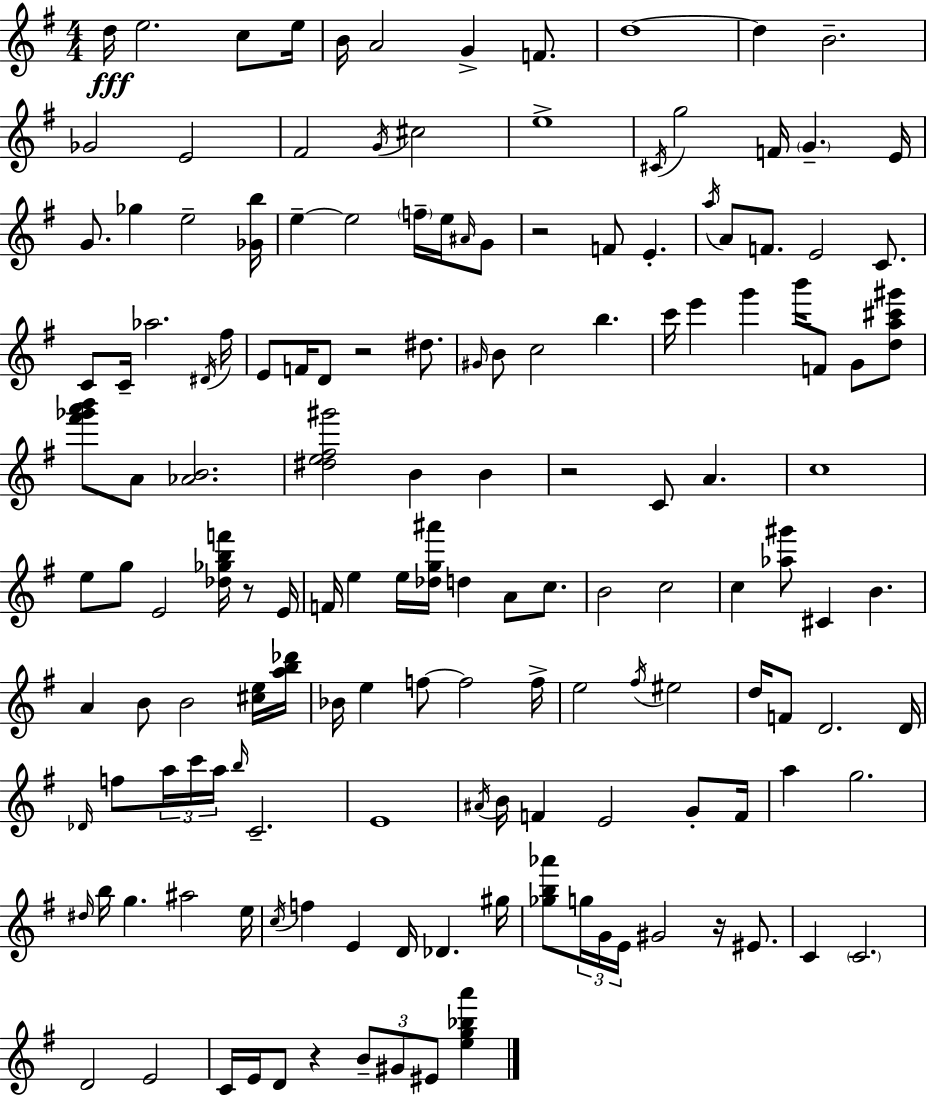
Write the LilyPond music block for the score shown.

{
  \clef treble
  \numericTimeSignature
  \time 4/4
  \key g \major
  d''16\fff e''2. c''8 e''16 | b'16 a'2 g'4-> f'8. | d''1~ | d''4 b'2.-- | \break ges'2 e'2 | fis'2 \acciaccatura { g'16 } cis''2 | e''1-> | \acciaccatura { cis'16 } g''2 f'16 \parenthesize g'4.-- e'16 | \break g'8. ges''4 e''2-- <ges' b''>16 | e''4--~ e''2 \parenthesize f''16-- e''16 \grace { ais'16 } g'8 | r2 f'8 e'4.-. | \acciaccatura { a''16 } a'8 f'8. e'2 c'8. | \break c'8 c'16-- aes''2. \acciaccatura { dis'16 } fis''16 | e'8 f'16 d'8 r2 dis''8. | \grace { gis'16 } b'8 c''2 b''4. | c'''16 e'''4 g'''4 b'''16 f'8 g'8 <d'' a'' cis''' gis'''>8 | \break <fis''' ges''' a''' b'''>8 a'8 <aes' b'>2. | <dis'' e'' fis'' gis'''>2 b'4 b'4 | r2 c'8 a'4. | c''1 | \break e''8 g''8 e'2 <des'' ges'' b'' f'''>16 r8 e'16 | f'16 e''4 e''16 <des'' g'' ais'''>16 d''4 a'8 c''8. | b'2 c''2 | c''4 <aes'' gis'''>8 cis'4 b'4. | \break a'4 b'8 b'2 <cis'' e''>16 <a'' b'' des'''>16 | bes'16 e''4 f''8~ f''2 f''16-> | e''2 \acciaccatura { fis''16 } eis''2 | d''16 f'8 d'2. d'16 | \break \grace { des'16 } f''8 \tuplet 3/2 { a''16 c'''16 a''16 } \grace { b''16 } c'2.-- | e'1 | \acciaccatura { ais'16 } b'16 f'4 e'2 g'8-. f'16 | a''4 g''2. | \break \grace { dis''16 } b''16 g''4. ais''2 e''16 | \acciaccatura { c''16 } f''4 e'4 d'16 des'4. gis''16 | <ges'' b'' aes'''>8 \tuplet 3/2 { g''16 g'16 e'16 } gis'2 r16 eis'8. | c'4 \parenthesize c'2. | \break d'2 e'2 | c'16 e'16 d'8 r4 \tuplet 3/2 { b'8-- gis'8 eis'8 } <e'' g'' bes'' a'''>4 | \bar "|."
}